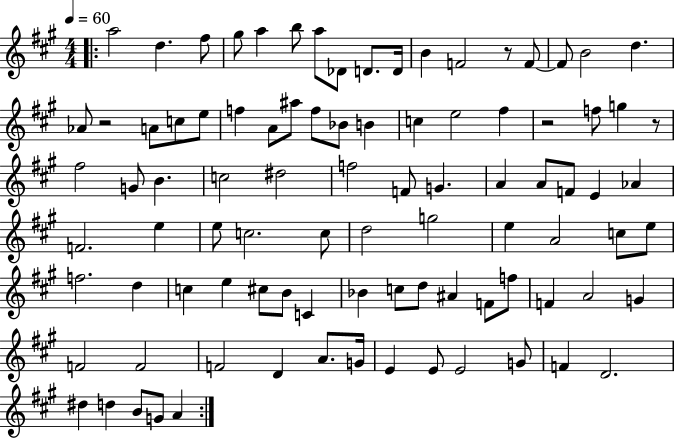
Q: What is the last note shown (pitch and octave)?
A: A4